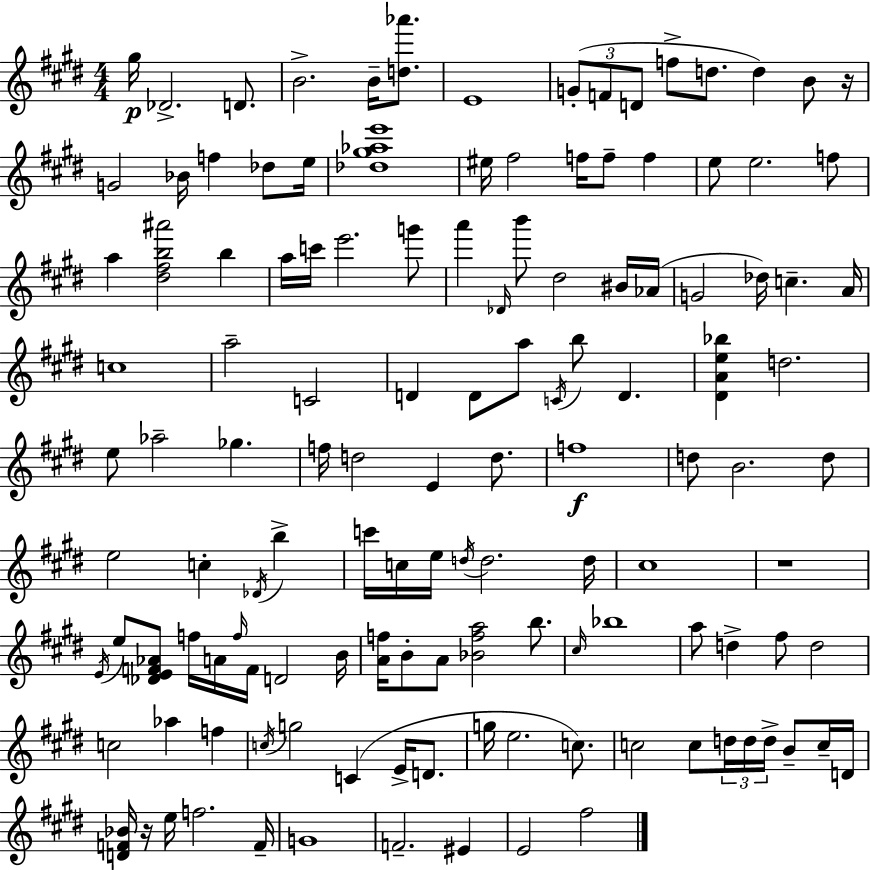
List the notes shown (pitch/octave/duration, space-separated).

G#5/s Db4/h. D4/e. B4/h. B4/s [D5,Ab6]/e. E4/w 3(G4/e F4/e D4/e) F5/e D5/e. D5/q B4/e R/s G4/h Bb4/s F5/q Db5/e E5/s [Db5,G#5,Ab5,E6]/w E#5/s F#5/h F5/s F5/e F5/q E5/e E5/h. F5/e A5/q [D#5,F#5,B5,A#6]/h B5/q A5/s C6/s E6/h. G6/e A6/q {Db4/s} B6/e D#5/h B#4/s Ab4/s G4/h Db5/s C5/q. A4/s C5/w A5/h C4/h D4/q D4/e A5/e {C4/s} B5/e D4/q. [D#4,A4,E5,Bb5]/q D5/h. E5/e Ab5/h Gb5/q. F5/s D5/h E4/q D5/e. F5/w D5/e B4/h. D5/e E5/h C5/q {Db4/s} B5/q C6/s C5/s E5/s {D5/s} D5/h. D5/s C#5/w R/w {E4/s} E5/e [Db4,E4,F4,Ab4]/e F5/s A4/s {F5/s} F4/s D4/h B4/s [A4,F5]/s B4/e A4/e [Bb4,F5,A5]/h B5/e. {C#5/s} Bb5/w A5/e D5/q F#5/e D5/h C5/h Ab5/q F5/q {C5/s} G5/h C4/q E4/s D4/e. G5/s E5/h. C5/e. C5/h C5/e 3(D5/s D5/s D5/s) B4/e C5/s D4/s [D4,F4,Bb4]/s R/s E5/s F5/h. F4/s G4/w F4/h. E#4/q E4/h F#5/h